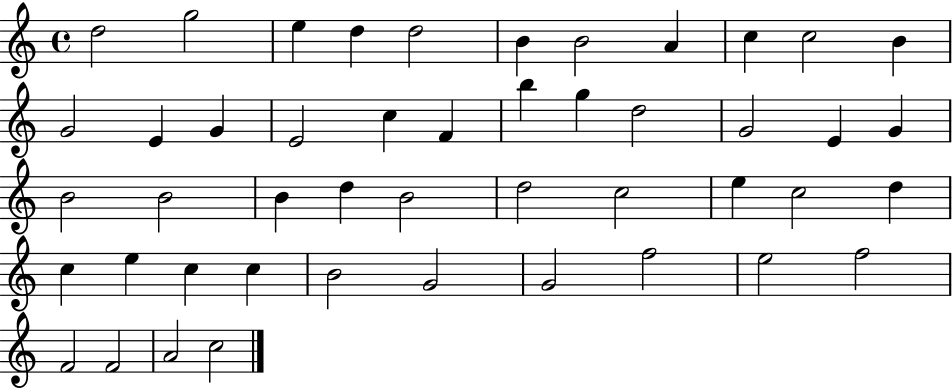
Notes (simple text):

D5/h G5/h E5/q D5/q D5/h B4/q B4/h A4/q C5/q C5/h B4/q G4/h E4/q G4/q E4/h C5/q F4/q B5/q G5/q D5/h G4/h E4/q G4/q B4/h B4/h B4/q D5/q B4/h D5/h C5/h E5/q C5/h D5/q C5/q E5/q C5/q C5/q B4/h G4/h G4/h F5/h E5/h F5/h F4/h F4/h A4/h C5/h